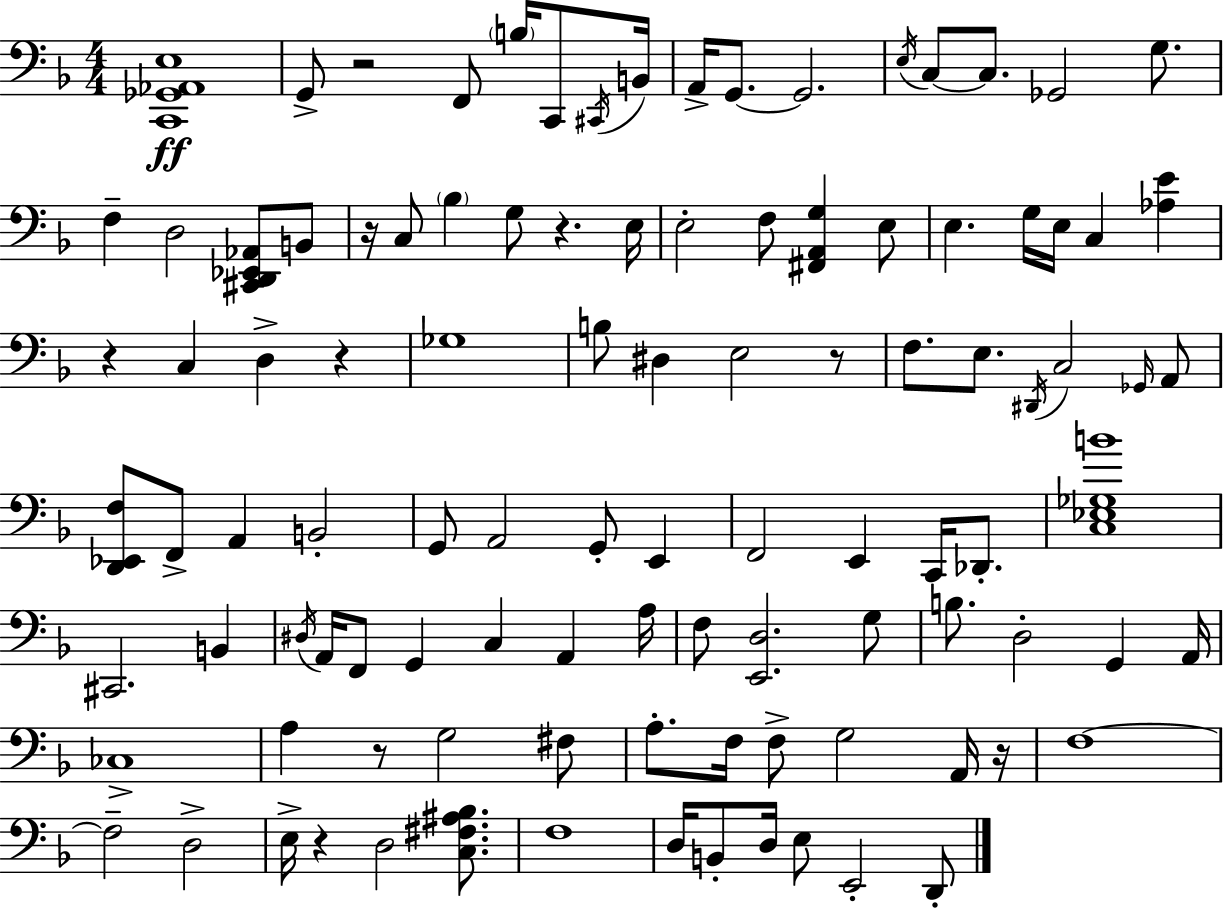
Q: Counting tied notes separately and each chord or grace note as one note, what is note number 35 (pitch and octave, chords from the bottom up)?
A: Gb3